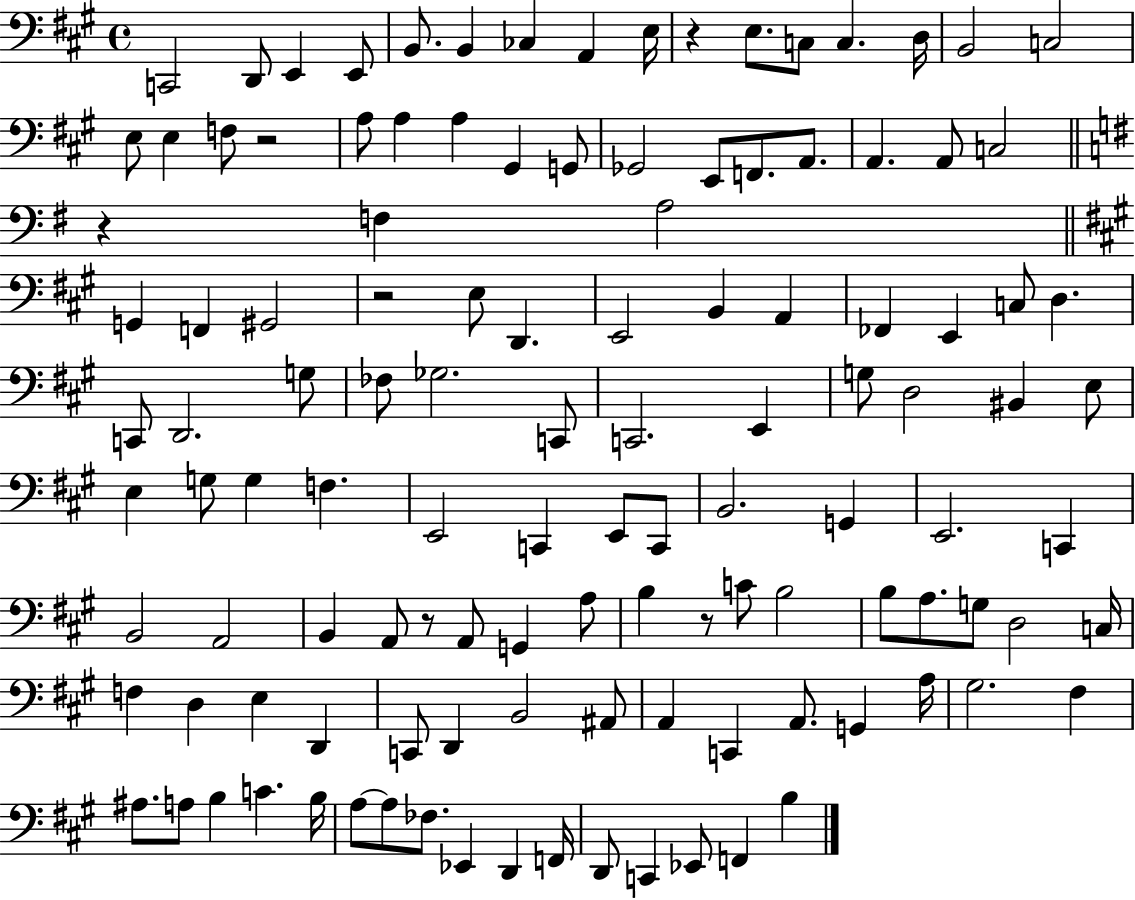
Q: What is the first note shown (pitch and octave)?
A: C2